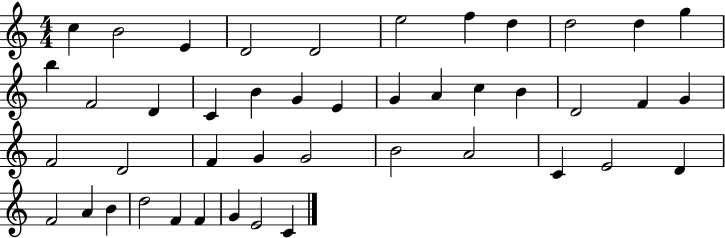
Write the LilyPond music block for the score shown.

{
  \clef treble
  \numericTimeSignature
  \time 4/4
  \key c \major
  c''4 b'2 e'4 | d'2 d'2 | e''2 f''4 d''4 | d''2 d''4 g''4 | \break b''4 f'2 d'4 | c'4 b'4 g'4 e'4 | g'4 a'4 c''4 b'4 | d'2 f'4 g'4 | \break f'2 d'2 | f'4 g'4 g'2 | b'2 a'2 | c'4 e'2 d'4 | \break f'2 a'4 b'4 | d''2 f'4 f'4 | g'4 e'2 c'4 | \bar "|."
}